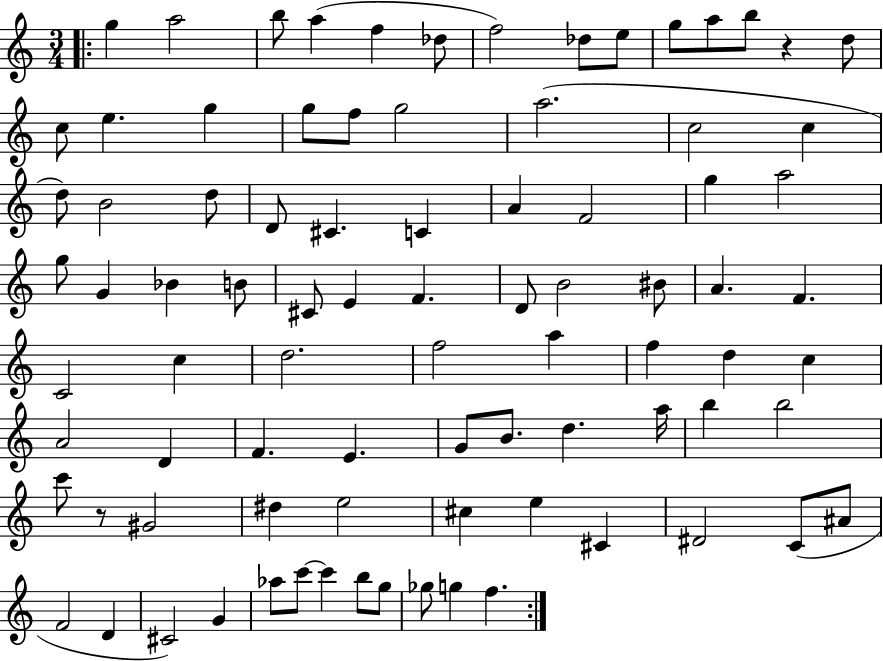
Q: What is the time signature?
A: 3/4